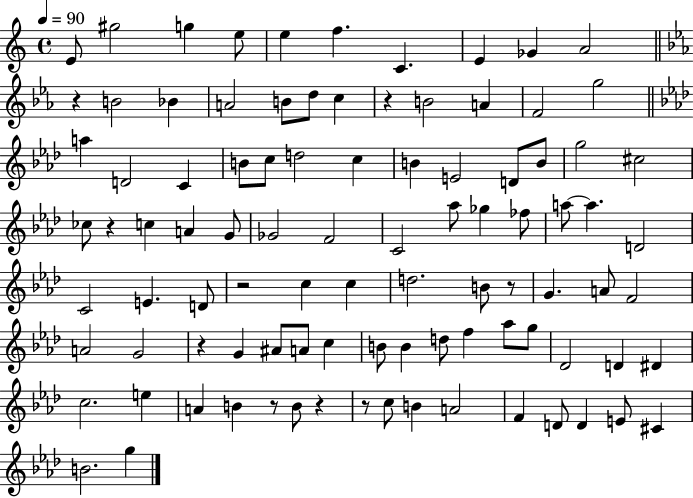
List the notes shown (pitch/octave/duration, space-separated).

E4/e G#5/h G5/q E5/e E5/q F5/q. C4/q. E4/q Gb4/q A4/h R/q B4/h Bb4/q A4/h B4/e D5/e C5/q R/q B4/h A4/q F4/h G5/h A5/q D4/h C4/q B4/e C5/e D5/h C5/q B4/q E4/h D4/e B4/e G5/h C#5/h Cb5/e R/q C5/q A4/q G4/e Gb4/h F4/h C4/h Ab5/e Gb5/q Fb5/e A5/e A5/q. D4/h C4/h E4/q. D4/e R/h C5/q C5/q D5/h. B4/e R/e G4/q. A4/e F4/h A4/h G4/h R/q G4/q A#4/e A4/e C5/q B4/e B4/q D5/e F5/q Ab5/e G5/e Db4/h D4/q D#4/q C5/h. E5/q A4/q B4/q R/e B4/e R/q R/e C5/e B4/q A4/h F4/q D4/e D4/q E4/e C#4/q B4/h. G5/q